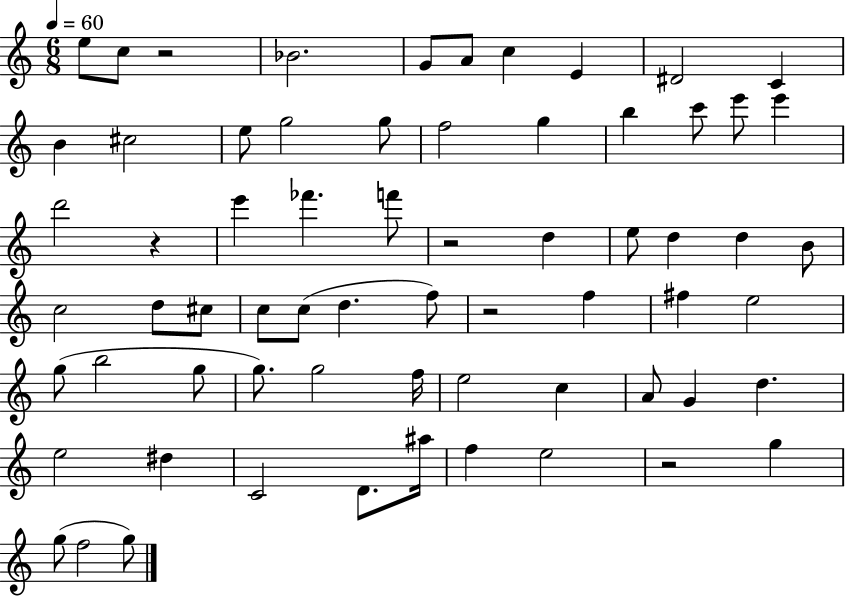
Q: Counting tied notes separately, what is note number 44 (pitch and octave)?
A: G5